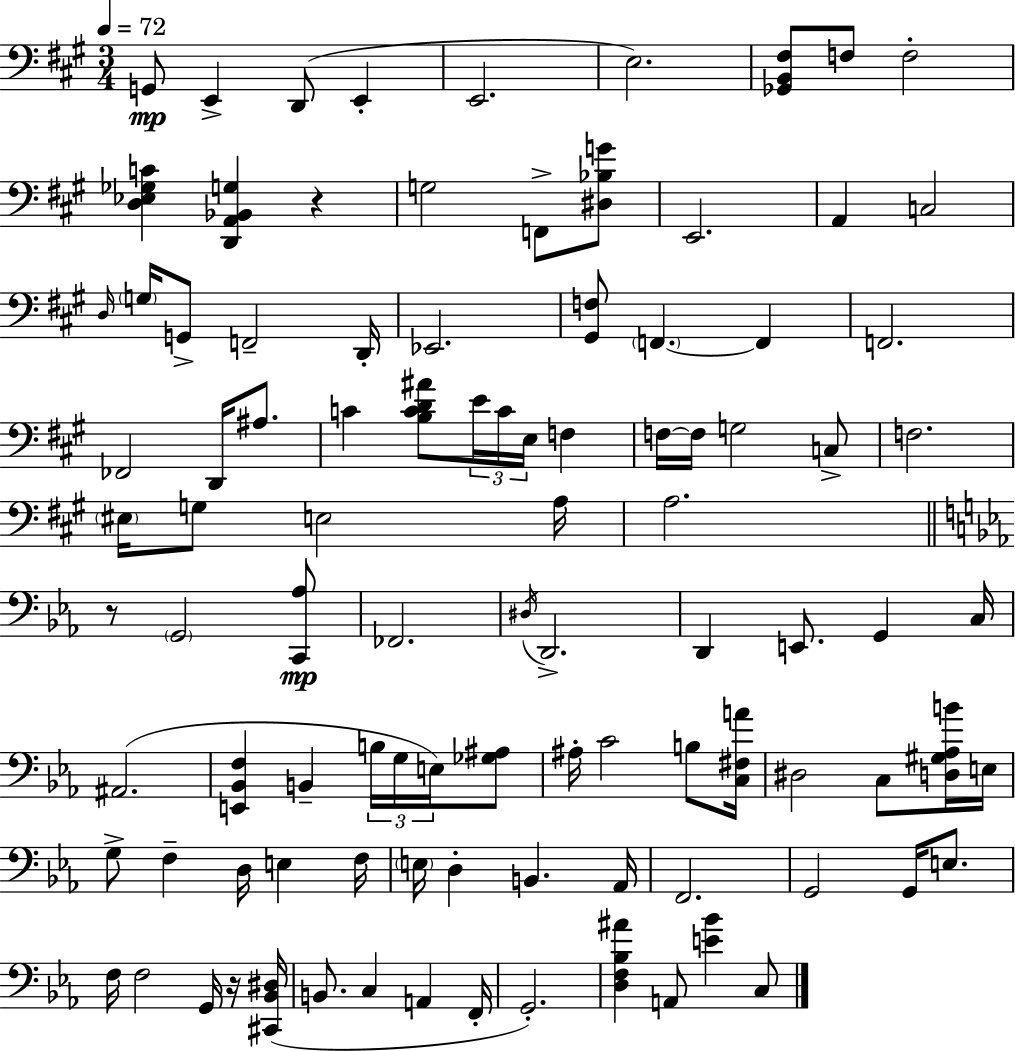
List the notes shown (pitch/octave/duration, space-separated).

G2/e E2/q D2/e E2/q E2/h. E3/h. [Gb2,B2,F#3]/e F3/e F3/h [D3,Eb3,Gb3,C4]/q [D2,A2,Bb2,G3]/q R/q G3/h F2/e [D#3,Bb3,G4]/e E2/h. A2/q C3/h {D3/s} G3/s G2/e F2/h D2/s Eb2/h. [G#2,F3]/e F2/q. F2/q F2/h. Fb2/h D2/s A#3/e. C4/q [B3,C4,D4,A#4]/e 3(E4/s C4/s E3/s) F3/q F3/s F3/s G3/h C3/e F3/h. E#3/s G3/e E3/h A3/s A3/h. R/e G2/h [C2,Ab3]/e Fb2/h. {D#3/s} D2/h. D2/q E2/e. G2/q C3/s A#2/h. [E2,Bb2,F3]/q B2/q 3(B3/s G3/s E3/s) [Gb3,A#3]/e A#3/s C4/h B3/e [C3,F#3,A4]/s D#3/h C3/e [D3,G#3,Ab3,B4]/s E3/s G3/e F3/q D3/s E3/q F3/s E3/s D3/q B2/q. Ab2/s F2/h. G2/h G2/s E3/e. F3/s F3/h G2/s R/s [C#2,Bb2,D#3]/s B2/e. C3/q A2/q F2/s G2/h. [D3,F3,Bb3,A#4]/q A2/e [E4,Bb4]/q C3/e